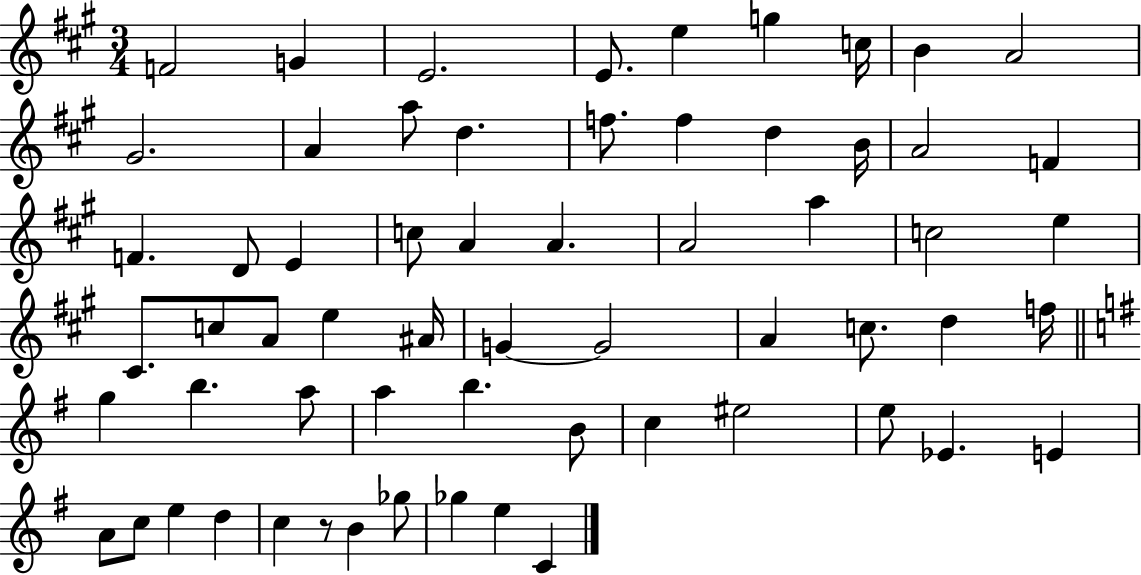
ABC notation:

X:1
T:
M:3/4
L:1/8
K:A
=F4 =G2 | E6 | E3/2 e2 =g2 =c/2 | B2 A4 |
G6 | A2 a d3 | =f3/2 =f2 d2 B/2 | A4 =F2 |
=F3 D E2 | =c A2 A3 | A4 a2 | =c4 e2 |
C3/2 =c A e2 ^A/2 | =G2- =G4 | A2 =c3/2 d2 =f/2 ||
K:G
g2 b3 a | a2 b3 B | c2 ^e4 | e _E3 =E2 |
A c e2 d2 | c2 z B2 _g | _g2 e2 C2 |]